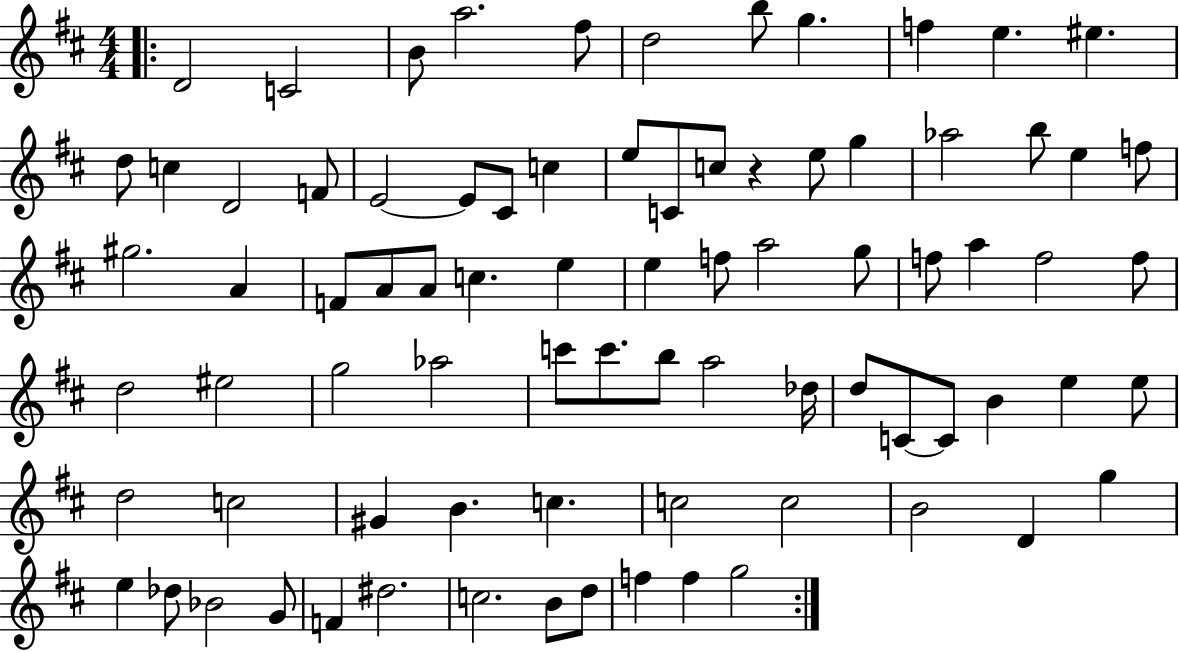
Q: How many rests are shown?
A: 1